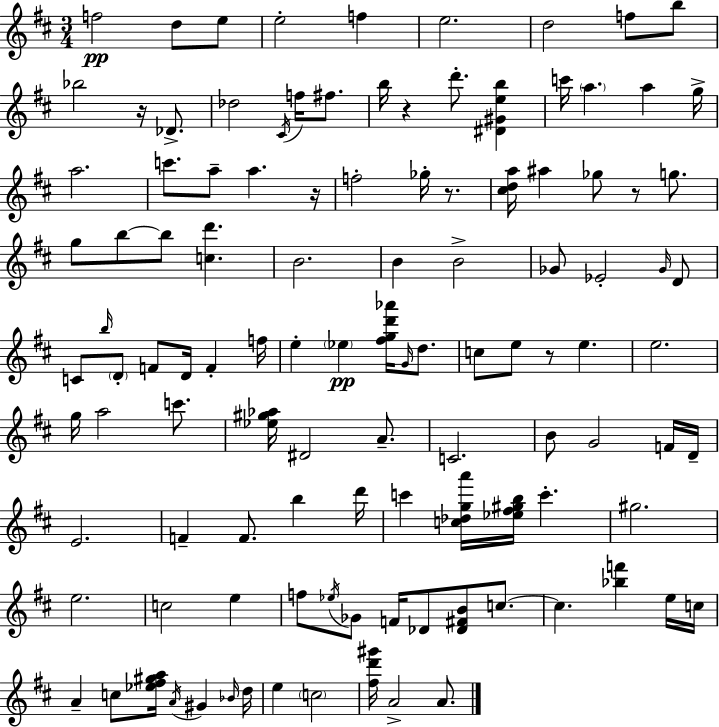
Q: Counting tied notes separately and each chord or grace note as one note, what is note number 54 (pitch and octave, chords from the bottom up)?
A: G4